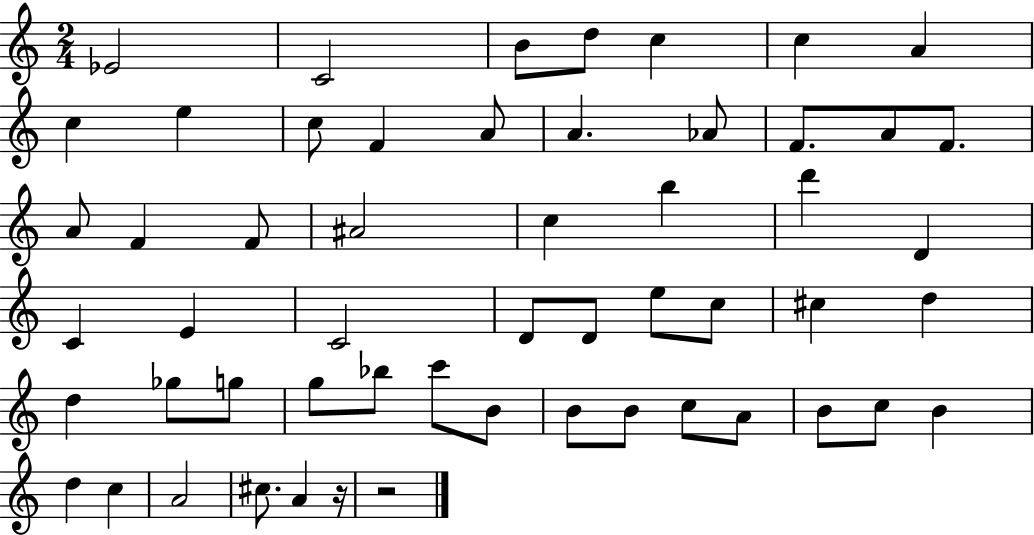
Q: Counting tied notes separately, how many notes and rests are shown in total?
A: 55